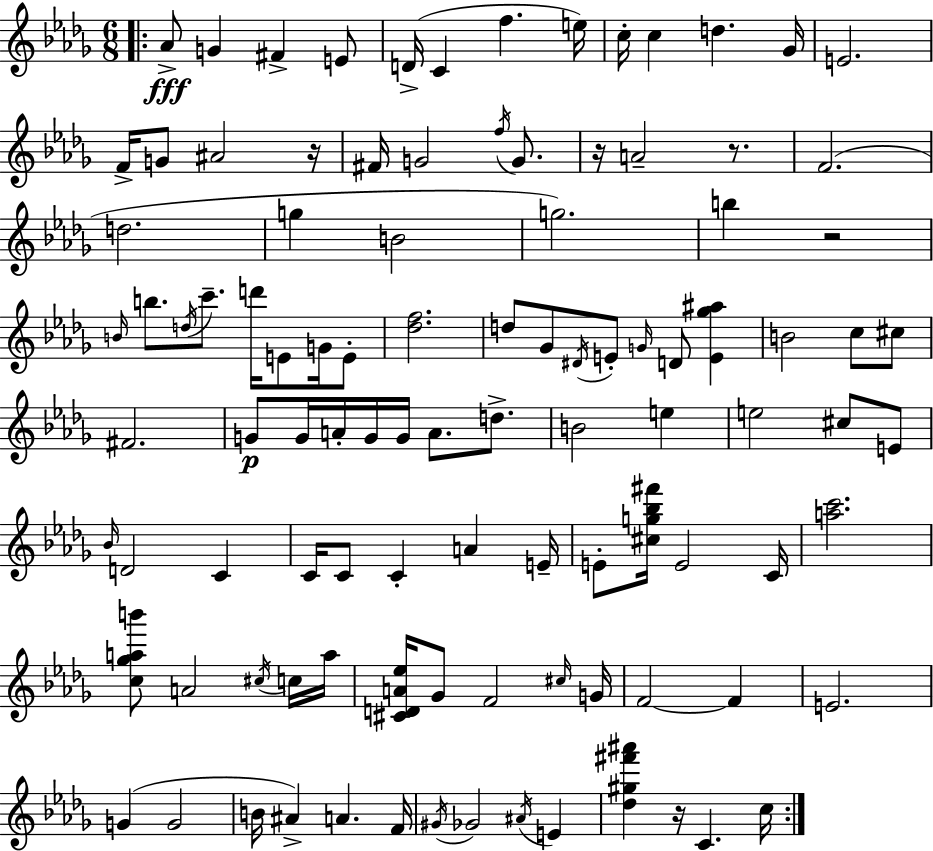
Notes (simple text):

Ab4/e G4/q F#4/q E4/e D4/s C4/q F5/q. E5/s C5/s C5/q D5/q. Gb4/s E4/h. F4/s G4/e A#4/h R/s F#4/s G4/h {F5/s} G4/e. R/s A4/h R/e. F4/h. D5/h. G5/q B4/h G5/h. B5/q R/h {B4/s} B5/e. {D5/s} C6/e. D6/s E4/e G4/s E4/e [Db5,F5]/h. D5/e Gb4/e {D#4/s} E4/e {G4/s} D4/e [E4,Gb5,A#5]/q B4/h C5/e C#5/e F#4/h. G4/e G4/s A4/s G4/s G4/s A4/e. D5/e. B4/h E5/q E5/h C#5/e E4/e {Bb4/s} D4/h C4/q C4/s C4/e C4/q A4/q E4/s E4/e [C#5,G5,Bb5,F#6]/s E4/h C4/s [A5,C6]/h. [C5,Gb5,A5,B6]/e A4/h {C#5/s} C5/s A5/s [C#4,D4,A4,Eb5]/s Gb4/e F4/h {C#5/s} G4/s F4/h F4/q E4/h. G4/q G4/h B4/s A#4/q A4/q. F4/s {G#4/s} Gb4/h {A#4/s} E4/q [Db5,G#5,F#6,A#6]/q R/s C4/q. C5/s